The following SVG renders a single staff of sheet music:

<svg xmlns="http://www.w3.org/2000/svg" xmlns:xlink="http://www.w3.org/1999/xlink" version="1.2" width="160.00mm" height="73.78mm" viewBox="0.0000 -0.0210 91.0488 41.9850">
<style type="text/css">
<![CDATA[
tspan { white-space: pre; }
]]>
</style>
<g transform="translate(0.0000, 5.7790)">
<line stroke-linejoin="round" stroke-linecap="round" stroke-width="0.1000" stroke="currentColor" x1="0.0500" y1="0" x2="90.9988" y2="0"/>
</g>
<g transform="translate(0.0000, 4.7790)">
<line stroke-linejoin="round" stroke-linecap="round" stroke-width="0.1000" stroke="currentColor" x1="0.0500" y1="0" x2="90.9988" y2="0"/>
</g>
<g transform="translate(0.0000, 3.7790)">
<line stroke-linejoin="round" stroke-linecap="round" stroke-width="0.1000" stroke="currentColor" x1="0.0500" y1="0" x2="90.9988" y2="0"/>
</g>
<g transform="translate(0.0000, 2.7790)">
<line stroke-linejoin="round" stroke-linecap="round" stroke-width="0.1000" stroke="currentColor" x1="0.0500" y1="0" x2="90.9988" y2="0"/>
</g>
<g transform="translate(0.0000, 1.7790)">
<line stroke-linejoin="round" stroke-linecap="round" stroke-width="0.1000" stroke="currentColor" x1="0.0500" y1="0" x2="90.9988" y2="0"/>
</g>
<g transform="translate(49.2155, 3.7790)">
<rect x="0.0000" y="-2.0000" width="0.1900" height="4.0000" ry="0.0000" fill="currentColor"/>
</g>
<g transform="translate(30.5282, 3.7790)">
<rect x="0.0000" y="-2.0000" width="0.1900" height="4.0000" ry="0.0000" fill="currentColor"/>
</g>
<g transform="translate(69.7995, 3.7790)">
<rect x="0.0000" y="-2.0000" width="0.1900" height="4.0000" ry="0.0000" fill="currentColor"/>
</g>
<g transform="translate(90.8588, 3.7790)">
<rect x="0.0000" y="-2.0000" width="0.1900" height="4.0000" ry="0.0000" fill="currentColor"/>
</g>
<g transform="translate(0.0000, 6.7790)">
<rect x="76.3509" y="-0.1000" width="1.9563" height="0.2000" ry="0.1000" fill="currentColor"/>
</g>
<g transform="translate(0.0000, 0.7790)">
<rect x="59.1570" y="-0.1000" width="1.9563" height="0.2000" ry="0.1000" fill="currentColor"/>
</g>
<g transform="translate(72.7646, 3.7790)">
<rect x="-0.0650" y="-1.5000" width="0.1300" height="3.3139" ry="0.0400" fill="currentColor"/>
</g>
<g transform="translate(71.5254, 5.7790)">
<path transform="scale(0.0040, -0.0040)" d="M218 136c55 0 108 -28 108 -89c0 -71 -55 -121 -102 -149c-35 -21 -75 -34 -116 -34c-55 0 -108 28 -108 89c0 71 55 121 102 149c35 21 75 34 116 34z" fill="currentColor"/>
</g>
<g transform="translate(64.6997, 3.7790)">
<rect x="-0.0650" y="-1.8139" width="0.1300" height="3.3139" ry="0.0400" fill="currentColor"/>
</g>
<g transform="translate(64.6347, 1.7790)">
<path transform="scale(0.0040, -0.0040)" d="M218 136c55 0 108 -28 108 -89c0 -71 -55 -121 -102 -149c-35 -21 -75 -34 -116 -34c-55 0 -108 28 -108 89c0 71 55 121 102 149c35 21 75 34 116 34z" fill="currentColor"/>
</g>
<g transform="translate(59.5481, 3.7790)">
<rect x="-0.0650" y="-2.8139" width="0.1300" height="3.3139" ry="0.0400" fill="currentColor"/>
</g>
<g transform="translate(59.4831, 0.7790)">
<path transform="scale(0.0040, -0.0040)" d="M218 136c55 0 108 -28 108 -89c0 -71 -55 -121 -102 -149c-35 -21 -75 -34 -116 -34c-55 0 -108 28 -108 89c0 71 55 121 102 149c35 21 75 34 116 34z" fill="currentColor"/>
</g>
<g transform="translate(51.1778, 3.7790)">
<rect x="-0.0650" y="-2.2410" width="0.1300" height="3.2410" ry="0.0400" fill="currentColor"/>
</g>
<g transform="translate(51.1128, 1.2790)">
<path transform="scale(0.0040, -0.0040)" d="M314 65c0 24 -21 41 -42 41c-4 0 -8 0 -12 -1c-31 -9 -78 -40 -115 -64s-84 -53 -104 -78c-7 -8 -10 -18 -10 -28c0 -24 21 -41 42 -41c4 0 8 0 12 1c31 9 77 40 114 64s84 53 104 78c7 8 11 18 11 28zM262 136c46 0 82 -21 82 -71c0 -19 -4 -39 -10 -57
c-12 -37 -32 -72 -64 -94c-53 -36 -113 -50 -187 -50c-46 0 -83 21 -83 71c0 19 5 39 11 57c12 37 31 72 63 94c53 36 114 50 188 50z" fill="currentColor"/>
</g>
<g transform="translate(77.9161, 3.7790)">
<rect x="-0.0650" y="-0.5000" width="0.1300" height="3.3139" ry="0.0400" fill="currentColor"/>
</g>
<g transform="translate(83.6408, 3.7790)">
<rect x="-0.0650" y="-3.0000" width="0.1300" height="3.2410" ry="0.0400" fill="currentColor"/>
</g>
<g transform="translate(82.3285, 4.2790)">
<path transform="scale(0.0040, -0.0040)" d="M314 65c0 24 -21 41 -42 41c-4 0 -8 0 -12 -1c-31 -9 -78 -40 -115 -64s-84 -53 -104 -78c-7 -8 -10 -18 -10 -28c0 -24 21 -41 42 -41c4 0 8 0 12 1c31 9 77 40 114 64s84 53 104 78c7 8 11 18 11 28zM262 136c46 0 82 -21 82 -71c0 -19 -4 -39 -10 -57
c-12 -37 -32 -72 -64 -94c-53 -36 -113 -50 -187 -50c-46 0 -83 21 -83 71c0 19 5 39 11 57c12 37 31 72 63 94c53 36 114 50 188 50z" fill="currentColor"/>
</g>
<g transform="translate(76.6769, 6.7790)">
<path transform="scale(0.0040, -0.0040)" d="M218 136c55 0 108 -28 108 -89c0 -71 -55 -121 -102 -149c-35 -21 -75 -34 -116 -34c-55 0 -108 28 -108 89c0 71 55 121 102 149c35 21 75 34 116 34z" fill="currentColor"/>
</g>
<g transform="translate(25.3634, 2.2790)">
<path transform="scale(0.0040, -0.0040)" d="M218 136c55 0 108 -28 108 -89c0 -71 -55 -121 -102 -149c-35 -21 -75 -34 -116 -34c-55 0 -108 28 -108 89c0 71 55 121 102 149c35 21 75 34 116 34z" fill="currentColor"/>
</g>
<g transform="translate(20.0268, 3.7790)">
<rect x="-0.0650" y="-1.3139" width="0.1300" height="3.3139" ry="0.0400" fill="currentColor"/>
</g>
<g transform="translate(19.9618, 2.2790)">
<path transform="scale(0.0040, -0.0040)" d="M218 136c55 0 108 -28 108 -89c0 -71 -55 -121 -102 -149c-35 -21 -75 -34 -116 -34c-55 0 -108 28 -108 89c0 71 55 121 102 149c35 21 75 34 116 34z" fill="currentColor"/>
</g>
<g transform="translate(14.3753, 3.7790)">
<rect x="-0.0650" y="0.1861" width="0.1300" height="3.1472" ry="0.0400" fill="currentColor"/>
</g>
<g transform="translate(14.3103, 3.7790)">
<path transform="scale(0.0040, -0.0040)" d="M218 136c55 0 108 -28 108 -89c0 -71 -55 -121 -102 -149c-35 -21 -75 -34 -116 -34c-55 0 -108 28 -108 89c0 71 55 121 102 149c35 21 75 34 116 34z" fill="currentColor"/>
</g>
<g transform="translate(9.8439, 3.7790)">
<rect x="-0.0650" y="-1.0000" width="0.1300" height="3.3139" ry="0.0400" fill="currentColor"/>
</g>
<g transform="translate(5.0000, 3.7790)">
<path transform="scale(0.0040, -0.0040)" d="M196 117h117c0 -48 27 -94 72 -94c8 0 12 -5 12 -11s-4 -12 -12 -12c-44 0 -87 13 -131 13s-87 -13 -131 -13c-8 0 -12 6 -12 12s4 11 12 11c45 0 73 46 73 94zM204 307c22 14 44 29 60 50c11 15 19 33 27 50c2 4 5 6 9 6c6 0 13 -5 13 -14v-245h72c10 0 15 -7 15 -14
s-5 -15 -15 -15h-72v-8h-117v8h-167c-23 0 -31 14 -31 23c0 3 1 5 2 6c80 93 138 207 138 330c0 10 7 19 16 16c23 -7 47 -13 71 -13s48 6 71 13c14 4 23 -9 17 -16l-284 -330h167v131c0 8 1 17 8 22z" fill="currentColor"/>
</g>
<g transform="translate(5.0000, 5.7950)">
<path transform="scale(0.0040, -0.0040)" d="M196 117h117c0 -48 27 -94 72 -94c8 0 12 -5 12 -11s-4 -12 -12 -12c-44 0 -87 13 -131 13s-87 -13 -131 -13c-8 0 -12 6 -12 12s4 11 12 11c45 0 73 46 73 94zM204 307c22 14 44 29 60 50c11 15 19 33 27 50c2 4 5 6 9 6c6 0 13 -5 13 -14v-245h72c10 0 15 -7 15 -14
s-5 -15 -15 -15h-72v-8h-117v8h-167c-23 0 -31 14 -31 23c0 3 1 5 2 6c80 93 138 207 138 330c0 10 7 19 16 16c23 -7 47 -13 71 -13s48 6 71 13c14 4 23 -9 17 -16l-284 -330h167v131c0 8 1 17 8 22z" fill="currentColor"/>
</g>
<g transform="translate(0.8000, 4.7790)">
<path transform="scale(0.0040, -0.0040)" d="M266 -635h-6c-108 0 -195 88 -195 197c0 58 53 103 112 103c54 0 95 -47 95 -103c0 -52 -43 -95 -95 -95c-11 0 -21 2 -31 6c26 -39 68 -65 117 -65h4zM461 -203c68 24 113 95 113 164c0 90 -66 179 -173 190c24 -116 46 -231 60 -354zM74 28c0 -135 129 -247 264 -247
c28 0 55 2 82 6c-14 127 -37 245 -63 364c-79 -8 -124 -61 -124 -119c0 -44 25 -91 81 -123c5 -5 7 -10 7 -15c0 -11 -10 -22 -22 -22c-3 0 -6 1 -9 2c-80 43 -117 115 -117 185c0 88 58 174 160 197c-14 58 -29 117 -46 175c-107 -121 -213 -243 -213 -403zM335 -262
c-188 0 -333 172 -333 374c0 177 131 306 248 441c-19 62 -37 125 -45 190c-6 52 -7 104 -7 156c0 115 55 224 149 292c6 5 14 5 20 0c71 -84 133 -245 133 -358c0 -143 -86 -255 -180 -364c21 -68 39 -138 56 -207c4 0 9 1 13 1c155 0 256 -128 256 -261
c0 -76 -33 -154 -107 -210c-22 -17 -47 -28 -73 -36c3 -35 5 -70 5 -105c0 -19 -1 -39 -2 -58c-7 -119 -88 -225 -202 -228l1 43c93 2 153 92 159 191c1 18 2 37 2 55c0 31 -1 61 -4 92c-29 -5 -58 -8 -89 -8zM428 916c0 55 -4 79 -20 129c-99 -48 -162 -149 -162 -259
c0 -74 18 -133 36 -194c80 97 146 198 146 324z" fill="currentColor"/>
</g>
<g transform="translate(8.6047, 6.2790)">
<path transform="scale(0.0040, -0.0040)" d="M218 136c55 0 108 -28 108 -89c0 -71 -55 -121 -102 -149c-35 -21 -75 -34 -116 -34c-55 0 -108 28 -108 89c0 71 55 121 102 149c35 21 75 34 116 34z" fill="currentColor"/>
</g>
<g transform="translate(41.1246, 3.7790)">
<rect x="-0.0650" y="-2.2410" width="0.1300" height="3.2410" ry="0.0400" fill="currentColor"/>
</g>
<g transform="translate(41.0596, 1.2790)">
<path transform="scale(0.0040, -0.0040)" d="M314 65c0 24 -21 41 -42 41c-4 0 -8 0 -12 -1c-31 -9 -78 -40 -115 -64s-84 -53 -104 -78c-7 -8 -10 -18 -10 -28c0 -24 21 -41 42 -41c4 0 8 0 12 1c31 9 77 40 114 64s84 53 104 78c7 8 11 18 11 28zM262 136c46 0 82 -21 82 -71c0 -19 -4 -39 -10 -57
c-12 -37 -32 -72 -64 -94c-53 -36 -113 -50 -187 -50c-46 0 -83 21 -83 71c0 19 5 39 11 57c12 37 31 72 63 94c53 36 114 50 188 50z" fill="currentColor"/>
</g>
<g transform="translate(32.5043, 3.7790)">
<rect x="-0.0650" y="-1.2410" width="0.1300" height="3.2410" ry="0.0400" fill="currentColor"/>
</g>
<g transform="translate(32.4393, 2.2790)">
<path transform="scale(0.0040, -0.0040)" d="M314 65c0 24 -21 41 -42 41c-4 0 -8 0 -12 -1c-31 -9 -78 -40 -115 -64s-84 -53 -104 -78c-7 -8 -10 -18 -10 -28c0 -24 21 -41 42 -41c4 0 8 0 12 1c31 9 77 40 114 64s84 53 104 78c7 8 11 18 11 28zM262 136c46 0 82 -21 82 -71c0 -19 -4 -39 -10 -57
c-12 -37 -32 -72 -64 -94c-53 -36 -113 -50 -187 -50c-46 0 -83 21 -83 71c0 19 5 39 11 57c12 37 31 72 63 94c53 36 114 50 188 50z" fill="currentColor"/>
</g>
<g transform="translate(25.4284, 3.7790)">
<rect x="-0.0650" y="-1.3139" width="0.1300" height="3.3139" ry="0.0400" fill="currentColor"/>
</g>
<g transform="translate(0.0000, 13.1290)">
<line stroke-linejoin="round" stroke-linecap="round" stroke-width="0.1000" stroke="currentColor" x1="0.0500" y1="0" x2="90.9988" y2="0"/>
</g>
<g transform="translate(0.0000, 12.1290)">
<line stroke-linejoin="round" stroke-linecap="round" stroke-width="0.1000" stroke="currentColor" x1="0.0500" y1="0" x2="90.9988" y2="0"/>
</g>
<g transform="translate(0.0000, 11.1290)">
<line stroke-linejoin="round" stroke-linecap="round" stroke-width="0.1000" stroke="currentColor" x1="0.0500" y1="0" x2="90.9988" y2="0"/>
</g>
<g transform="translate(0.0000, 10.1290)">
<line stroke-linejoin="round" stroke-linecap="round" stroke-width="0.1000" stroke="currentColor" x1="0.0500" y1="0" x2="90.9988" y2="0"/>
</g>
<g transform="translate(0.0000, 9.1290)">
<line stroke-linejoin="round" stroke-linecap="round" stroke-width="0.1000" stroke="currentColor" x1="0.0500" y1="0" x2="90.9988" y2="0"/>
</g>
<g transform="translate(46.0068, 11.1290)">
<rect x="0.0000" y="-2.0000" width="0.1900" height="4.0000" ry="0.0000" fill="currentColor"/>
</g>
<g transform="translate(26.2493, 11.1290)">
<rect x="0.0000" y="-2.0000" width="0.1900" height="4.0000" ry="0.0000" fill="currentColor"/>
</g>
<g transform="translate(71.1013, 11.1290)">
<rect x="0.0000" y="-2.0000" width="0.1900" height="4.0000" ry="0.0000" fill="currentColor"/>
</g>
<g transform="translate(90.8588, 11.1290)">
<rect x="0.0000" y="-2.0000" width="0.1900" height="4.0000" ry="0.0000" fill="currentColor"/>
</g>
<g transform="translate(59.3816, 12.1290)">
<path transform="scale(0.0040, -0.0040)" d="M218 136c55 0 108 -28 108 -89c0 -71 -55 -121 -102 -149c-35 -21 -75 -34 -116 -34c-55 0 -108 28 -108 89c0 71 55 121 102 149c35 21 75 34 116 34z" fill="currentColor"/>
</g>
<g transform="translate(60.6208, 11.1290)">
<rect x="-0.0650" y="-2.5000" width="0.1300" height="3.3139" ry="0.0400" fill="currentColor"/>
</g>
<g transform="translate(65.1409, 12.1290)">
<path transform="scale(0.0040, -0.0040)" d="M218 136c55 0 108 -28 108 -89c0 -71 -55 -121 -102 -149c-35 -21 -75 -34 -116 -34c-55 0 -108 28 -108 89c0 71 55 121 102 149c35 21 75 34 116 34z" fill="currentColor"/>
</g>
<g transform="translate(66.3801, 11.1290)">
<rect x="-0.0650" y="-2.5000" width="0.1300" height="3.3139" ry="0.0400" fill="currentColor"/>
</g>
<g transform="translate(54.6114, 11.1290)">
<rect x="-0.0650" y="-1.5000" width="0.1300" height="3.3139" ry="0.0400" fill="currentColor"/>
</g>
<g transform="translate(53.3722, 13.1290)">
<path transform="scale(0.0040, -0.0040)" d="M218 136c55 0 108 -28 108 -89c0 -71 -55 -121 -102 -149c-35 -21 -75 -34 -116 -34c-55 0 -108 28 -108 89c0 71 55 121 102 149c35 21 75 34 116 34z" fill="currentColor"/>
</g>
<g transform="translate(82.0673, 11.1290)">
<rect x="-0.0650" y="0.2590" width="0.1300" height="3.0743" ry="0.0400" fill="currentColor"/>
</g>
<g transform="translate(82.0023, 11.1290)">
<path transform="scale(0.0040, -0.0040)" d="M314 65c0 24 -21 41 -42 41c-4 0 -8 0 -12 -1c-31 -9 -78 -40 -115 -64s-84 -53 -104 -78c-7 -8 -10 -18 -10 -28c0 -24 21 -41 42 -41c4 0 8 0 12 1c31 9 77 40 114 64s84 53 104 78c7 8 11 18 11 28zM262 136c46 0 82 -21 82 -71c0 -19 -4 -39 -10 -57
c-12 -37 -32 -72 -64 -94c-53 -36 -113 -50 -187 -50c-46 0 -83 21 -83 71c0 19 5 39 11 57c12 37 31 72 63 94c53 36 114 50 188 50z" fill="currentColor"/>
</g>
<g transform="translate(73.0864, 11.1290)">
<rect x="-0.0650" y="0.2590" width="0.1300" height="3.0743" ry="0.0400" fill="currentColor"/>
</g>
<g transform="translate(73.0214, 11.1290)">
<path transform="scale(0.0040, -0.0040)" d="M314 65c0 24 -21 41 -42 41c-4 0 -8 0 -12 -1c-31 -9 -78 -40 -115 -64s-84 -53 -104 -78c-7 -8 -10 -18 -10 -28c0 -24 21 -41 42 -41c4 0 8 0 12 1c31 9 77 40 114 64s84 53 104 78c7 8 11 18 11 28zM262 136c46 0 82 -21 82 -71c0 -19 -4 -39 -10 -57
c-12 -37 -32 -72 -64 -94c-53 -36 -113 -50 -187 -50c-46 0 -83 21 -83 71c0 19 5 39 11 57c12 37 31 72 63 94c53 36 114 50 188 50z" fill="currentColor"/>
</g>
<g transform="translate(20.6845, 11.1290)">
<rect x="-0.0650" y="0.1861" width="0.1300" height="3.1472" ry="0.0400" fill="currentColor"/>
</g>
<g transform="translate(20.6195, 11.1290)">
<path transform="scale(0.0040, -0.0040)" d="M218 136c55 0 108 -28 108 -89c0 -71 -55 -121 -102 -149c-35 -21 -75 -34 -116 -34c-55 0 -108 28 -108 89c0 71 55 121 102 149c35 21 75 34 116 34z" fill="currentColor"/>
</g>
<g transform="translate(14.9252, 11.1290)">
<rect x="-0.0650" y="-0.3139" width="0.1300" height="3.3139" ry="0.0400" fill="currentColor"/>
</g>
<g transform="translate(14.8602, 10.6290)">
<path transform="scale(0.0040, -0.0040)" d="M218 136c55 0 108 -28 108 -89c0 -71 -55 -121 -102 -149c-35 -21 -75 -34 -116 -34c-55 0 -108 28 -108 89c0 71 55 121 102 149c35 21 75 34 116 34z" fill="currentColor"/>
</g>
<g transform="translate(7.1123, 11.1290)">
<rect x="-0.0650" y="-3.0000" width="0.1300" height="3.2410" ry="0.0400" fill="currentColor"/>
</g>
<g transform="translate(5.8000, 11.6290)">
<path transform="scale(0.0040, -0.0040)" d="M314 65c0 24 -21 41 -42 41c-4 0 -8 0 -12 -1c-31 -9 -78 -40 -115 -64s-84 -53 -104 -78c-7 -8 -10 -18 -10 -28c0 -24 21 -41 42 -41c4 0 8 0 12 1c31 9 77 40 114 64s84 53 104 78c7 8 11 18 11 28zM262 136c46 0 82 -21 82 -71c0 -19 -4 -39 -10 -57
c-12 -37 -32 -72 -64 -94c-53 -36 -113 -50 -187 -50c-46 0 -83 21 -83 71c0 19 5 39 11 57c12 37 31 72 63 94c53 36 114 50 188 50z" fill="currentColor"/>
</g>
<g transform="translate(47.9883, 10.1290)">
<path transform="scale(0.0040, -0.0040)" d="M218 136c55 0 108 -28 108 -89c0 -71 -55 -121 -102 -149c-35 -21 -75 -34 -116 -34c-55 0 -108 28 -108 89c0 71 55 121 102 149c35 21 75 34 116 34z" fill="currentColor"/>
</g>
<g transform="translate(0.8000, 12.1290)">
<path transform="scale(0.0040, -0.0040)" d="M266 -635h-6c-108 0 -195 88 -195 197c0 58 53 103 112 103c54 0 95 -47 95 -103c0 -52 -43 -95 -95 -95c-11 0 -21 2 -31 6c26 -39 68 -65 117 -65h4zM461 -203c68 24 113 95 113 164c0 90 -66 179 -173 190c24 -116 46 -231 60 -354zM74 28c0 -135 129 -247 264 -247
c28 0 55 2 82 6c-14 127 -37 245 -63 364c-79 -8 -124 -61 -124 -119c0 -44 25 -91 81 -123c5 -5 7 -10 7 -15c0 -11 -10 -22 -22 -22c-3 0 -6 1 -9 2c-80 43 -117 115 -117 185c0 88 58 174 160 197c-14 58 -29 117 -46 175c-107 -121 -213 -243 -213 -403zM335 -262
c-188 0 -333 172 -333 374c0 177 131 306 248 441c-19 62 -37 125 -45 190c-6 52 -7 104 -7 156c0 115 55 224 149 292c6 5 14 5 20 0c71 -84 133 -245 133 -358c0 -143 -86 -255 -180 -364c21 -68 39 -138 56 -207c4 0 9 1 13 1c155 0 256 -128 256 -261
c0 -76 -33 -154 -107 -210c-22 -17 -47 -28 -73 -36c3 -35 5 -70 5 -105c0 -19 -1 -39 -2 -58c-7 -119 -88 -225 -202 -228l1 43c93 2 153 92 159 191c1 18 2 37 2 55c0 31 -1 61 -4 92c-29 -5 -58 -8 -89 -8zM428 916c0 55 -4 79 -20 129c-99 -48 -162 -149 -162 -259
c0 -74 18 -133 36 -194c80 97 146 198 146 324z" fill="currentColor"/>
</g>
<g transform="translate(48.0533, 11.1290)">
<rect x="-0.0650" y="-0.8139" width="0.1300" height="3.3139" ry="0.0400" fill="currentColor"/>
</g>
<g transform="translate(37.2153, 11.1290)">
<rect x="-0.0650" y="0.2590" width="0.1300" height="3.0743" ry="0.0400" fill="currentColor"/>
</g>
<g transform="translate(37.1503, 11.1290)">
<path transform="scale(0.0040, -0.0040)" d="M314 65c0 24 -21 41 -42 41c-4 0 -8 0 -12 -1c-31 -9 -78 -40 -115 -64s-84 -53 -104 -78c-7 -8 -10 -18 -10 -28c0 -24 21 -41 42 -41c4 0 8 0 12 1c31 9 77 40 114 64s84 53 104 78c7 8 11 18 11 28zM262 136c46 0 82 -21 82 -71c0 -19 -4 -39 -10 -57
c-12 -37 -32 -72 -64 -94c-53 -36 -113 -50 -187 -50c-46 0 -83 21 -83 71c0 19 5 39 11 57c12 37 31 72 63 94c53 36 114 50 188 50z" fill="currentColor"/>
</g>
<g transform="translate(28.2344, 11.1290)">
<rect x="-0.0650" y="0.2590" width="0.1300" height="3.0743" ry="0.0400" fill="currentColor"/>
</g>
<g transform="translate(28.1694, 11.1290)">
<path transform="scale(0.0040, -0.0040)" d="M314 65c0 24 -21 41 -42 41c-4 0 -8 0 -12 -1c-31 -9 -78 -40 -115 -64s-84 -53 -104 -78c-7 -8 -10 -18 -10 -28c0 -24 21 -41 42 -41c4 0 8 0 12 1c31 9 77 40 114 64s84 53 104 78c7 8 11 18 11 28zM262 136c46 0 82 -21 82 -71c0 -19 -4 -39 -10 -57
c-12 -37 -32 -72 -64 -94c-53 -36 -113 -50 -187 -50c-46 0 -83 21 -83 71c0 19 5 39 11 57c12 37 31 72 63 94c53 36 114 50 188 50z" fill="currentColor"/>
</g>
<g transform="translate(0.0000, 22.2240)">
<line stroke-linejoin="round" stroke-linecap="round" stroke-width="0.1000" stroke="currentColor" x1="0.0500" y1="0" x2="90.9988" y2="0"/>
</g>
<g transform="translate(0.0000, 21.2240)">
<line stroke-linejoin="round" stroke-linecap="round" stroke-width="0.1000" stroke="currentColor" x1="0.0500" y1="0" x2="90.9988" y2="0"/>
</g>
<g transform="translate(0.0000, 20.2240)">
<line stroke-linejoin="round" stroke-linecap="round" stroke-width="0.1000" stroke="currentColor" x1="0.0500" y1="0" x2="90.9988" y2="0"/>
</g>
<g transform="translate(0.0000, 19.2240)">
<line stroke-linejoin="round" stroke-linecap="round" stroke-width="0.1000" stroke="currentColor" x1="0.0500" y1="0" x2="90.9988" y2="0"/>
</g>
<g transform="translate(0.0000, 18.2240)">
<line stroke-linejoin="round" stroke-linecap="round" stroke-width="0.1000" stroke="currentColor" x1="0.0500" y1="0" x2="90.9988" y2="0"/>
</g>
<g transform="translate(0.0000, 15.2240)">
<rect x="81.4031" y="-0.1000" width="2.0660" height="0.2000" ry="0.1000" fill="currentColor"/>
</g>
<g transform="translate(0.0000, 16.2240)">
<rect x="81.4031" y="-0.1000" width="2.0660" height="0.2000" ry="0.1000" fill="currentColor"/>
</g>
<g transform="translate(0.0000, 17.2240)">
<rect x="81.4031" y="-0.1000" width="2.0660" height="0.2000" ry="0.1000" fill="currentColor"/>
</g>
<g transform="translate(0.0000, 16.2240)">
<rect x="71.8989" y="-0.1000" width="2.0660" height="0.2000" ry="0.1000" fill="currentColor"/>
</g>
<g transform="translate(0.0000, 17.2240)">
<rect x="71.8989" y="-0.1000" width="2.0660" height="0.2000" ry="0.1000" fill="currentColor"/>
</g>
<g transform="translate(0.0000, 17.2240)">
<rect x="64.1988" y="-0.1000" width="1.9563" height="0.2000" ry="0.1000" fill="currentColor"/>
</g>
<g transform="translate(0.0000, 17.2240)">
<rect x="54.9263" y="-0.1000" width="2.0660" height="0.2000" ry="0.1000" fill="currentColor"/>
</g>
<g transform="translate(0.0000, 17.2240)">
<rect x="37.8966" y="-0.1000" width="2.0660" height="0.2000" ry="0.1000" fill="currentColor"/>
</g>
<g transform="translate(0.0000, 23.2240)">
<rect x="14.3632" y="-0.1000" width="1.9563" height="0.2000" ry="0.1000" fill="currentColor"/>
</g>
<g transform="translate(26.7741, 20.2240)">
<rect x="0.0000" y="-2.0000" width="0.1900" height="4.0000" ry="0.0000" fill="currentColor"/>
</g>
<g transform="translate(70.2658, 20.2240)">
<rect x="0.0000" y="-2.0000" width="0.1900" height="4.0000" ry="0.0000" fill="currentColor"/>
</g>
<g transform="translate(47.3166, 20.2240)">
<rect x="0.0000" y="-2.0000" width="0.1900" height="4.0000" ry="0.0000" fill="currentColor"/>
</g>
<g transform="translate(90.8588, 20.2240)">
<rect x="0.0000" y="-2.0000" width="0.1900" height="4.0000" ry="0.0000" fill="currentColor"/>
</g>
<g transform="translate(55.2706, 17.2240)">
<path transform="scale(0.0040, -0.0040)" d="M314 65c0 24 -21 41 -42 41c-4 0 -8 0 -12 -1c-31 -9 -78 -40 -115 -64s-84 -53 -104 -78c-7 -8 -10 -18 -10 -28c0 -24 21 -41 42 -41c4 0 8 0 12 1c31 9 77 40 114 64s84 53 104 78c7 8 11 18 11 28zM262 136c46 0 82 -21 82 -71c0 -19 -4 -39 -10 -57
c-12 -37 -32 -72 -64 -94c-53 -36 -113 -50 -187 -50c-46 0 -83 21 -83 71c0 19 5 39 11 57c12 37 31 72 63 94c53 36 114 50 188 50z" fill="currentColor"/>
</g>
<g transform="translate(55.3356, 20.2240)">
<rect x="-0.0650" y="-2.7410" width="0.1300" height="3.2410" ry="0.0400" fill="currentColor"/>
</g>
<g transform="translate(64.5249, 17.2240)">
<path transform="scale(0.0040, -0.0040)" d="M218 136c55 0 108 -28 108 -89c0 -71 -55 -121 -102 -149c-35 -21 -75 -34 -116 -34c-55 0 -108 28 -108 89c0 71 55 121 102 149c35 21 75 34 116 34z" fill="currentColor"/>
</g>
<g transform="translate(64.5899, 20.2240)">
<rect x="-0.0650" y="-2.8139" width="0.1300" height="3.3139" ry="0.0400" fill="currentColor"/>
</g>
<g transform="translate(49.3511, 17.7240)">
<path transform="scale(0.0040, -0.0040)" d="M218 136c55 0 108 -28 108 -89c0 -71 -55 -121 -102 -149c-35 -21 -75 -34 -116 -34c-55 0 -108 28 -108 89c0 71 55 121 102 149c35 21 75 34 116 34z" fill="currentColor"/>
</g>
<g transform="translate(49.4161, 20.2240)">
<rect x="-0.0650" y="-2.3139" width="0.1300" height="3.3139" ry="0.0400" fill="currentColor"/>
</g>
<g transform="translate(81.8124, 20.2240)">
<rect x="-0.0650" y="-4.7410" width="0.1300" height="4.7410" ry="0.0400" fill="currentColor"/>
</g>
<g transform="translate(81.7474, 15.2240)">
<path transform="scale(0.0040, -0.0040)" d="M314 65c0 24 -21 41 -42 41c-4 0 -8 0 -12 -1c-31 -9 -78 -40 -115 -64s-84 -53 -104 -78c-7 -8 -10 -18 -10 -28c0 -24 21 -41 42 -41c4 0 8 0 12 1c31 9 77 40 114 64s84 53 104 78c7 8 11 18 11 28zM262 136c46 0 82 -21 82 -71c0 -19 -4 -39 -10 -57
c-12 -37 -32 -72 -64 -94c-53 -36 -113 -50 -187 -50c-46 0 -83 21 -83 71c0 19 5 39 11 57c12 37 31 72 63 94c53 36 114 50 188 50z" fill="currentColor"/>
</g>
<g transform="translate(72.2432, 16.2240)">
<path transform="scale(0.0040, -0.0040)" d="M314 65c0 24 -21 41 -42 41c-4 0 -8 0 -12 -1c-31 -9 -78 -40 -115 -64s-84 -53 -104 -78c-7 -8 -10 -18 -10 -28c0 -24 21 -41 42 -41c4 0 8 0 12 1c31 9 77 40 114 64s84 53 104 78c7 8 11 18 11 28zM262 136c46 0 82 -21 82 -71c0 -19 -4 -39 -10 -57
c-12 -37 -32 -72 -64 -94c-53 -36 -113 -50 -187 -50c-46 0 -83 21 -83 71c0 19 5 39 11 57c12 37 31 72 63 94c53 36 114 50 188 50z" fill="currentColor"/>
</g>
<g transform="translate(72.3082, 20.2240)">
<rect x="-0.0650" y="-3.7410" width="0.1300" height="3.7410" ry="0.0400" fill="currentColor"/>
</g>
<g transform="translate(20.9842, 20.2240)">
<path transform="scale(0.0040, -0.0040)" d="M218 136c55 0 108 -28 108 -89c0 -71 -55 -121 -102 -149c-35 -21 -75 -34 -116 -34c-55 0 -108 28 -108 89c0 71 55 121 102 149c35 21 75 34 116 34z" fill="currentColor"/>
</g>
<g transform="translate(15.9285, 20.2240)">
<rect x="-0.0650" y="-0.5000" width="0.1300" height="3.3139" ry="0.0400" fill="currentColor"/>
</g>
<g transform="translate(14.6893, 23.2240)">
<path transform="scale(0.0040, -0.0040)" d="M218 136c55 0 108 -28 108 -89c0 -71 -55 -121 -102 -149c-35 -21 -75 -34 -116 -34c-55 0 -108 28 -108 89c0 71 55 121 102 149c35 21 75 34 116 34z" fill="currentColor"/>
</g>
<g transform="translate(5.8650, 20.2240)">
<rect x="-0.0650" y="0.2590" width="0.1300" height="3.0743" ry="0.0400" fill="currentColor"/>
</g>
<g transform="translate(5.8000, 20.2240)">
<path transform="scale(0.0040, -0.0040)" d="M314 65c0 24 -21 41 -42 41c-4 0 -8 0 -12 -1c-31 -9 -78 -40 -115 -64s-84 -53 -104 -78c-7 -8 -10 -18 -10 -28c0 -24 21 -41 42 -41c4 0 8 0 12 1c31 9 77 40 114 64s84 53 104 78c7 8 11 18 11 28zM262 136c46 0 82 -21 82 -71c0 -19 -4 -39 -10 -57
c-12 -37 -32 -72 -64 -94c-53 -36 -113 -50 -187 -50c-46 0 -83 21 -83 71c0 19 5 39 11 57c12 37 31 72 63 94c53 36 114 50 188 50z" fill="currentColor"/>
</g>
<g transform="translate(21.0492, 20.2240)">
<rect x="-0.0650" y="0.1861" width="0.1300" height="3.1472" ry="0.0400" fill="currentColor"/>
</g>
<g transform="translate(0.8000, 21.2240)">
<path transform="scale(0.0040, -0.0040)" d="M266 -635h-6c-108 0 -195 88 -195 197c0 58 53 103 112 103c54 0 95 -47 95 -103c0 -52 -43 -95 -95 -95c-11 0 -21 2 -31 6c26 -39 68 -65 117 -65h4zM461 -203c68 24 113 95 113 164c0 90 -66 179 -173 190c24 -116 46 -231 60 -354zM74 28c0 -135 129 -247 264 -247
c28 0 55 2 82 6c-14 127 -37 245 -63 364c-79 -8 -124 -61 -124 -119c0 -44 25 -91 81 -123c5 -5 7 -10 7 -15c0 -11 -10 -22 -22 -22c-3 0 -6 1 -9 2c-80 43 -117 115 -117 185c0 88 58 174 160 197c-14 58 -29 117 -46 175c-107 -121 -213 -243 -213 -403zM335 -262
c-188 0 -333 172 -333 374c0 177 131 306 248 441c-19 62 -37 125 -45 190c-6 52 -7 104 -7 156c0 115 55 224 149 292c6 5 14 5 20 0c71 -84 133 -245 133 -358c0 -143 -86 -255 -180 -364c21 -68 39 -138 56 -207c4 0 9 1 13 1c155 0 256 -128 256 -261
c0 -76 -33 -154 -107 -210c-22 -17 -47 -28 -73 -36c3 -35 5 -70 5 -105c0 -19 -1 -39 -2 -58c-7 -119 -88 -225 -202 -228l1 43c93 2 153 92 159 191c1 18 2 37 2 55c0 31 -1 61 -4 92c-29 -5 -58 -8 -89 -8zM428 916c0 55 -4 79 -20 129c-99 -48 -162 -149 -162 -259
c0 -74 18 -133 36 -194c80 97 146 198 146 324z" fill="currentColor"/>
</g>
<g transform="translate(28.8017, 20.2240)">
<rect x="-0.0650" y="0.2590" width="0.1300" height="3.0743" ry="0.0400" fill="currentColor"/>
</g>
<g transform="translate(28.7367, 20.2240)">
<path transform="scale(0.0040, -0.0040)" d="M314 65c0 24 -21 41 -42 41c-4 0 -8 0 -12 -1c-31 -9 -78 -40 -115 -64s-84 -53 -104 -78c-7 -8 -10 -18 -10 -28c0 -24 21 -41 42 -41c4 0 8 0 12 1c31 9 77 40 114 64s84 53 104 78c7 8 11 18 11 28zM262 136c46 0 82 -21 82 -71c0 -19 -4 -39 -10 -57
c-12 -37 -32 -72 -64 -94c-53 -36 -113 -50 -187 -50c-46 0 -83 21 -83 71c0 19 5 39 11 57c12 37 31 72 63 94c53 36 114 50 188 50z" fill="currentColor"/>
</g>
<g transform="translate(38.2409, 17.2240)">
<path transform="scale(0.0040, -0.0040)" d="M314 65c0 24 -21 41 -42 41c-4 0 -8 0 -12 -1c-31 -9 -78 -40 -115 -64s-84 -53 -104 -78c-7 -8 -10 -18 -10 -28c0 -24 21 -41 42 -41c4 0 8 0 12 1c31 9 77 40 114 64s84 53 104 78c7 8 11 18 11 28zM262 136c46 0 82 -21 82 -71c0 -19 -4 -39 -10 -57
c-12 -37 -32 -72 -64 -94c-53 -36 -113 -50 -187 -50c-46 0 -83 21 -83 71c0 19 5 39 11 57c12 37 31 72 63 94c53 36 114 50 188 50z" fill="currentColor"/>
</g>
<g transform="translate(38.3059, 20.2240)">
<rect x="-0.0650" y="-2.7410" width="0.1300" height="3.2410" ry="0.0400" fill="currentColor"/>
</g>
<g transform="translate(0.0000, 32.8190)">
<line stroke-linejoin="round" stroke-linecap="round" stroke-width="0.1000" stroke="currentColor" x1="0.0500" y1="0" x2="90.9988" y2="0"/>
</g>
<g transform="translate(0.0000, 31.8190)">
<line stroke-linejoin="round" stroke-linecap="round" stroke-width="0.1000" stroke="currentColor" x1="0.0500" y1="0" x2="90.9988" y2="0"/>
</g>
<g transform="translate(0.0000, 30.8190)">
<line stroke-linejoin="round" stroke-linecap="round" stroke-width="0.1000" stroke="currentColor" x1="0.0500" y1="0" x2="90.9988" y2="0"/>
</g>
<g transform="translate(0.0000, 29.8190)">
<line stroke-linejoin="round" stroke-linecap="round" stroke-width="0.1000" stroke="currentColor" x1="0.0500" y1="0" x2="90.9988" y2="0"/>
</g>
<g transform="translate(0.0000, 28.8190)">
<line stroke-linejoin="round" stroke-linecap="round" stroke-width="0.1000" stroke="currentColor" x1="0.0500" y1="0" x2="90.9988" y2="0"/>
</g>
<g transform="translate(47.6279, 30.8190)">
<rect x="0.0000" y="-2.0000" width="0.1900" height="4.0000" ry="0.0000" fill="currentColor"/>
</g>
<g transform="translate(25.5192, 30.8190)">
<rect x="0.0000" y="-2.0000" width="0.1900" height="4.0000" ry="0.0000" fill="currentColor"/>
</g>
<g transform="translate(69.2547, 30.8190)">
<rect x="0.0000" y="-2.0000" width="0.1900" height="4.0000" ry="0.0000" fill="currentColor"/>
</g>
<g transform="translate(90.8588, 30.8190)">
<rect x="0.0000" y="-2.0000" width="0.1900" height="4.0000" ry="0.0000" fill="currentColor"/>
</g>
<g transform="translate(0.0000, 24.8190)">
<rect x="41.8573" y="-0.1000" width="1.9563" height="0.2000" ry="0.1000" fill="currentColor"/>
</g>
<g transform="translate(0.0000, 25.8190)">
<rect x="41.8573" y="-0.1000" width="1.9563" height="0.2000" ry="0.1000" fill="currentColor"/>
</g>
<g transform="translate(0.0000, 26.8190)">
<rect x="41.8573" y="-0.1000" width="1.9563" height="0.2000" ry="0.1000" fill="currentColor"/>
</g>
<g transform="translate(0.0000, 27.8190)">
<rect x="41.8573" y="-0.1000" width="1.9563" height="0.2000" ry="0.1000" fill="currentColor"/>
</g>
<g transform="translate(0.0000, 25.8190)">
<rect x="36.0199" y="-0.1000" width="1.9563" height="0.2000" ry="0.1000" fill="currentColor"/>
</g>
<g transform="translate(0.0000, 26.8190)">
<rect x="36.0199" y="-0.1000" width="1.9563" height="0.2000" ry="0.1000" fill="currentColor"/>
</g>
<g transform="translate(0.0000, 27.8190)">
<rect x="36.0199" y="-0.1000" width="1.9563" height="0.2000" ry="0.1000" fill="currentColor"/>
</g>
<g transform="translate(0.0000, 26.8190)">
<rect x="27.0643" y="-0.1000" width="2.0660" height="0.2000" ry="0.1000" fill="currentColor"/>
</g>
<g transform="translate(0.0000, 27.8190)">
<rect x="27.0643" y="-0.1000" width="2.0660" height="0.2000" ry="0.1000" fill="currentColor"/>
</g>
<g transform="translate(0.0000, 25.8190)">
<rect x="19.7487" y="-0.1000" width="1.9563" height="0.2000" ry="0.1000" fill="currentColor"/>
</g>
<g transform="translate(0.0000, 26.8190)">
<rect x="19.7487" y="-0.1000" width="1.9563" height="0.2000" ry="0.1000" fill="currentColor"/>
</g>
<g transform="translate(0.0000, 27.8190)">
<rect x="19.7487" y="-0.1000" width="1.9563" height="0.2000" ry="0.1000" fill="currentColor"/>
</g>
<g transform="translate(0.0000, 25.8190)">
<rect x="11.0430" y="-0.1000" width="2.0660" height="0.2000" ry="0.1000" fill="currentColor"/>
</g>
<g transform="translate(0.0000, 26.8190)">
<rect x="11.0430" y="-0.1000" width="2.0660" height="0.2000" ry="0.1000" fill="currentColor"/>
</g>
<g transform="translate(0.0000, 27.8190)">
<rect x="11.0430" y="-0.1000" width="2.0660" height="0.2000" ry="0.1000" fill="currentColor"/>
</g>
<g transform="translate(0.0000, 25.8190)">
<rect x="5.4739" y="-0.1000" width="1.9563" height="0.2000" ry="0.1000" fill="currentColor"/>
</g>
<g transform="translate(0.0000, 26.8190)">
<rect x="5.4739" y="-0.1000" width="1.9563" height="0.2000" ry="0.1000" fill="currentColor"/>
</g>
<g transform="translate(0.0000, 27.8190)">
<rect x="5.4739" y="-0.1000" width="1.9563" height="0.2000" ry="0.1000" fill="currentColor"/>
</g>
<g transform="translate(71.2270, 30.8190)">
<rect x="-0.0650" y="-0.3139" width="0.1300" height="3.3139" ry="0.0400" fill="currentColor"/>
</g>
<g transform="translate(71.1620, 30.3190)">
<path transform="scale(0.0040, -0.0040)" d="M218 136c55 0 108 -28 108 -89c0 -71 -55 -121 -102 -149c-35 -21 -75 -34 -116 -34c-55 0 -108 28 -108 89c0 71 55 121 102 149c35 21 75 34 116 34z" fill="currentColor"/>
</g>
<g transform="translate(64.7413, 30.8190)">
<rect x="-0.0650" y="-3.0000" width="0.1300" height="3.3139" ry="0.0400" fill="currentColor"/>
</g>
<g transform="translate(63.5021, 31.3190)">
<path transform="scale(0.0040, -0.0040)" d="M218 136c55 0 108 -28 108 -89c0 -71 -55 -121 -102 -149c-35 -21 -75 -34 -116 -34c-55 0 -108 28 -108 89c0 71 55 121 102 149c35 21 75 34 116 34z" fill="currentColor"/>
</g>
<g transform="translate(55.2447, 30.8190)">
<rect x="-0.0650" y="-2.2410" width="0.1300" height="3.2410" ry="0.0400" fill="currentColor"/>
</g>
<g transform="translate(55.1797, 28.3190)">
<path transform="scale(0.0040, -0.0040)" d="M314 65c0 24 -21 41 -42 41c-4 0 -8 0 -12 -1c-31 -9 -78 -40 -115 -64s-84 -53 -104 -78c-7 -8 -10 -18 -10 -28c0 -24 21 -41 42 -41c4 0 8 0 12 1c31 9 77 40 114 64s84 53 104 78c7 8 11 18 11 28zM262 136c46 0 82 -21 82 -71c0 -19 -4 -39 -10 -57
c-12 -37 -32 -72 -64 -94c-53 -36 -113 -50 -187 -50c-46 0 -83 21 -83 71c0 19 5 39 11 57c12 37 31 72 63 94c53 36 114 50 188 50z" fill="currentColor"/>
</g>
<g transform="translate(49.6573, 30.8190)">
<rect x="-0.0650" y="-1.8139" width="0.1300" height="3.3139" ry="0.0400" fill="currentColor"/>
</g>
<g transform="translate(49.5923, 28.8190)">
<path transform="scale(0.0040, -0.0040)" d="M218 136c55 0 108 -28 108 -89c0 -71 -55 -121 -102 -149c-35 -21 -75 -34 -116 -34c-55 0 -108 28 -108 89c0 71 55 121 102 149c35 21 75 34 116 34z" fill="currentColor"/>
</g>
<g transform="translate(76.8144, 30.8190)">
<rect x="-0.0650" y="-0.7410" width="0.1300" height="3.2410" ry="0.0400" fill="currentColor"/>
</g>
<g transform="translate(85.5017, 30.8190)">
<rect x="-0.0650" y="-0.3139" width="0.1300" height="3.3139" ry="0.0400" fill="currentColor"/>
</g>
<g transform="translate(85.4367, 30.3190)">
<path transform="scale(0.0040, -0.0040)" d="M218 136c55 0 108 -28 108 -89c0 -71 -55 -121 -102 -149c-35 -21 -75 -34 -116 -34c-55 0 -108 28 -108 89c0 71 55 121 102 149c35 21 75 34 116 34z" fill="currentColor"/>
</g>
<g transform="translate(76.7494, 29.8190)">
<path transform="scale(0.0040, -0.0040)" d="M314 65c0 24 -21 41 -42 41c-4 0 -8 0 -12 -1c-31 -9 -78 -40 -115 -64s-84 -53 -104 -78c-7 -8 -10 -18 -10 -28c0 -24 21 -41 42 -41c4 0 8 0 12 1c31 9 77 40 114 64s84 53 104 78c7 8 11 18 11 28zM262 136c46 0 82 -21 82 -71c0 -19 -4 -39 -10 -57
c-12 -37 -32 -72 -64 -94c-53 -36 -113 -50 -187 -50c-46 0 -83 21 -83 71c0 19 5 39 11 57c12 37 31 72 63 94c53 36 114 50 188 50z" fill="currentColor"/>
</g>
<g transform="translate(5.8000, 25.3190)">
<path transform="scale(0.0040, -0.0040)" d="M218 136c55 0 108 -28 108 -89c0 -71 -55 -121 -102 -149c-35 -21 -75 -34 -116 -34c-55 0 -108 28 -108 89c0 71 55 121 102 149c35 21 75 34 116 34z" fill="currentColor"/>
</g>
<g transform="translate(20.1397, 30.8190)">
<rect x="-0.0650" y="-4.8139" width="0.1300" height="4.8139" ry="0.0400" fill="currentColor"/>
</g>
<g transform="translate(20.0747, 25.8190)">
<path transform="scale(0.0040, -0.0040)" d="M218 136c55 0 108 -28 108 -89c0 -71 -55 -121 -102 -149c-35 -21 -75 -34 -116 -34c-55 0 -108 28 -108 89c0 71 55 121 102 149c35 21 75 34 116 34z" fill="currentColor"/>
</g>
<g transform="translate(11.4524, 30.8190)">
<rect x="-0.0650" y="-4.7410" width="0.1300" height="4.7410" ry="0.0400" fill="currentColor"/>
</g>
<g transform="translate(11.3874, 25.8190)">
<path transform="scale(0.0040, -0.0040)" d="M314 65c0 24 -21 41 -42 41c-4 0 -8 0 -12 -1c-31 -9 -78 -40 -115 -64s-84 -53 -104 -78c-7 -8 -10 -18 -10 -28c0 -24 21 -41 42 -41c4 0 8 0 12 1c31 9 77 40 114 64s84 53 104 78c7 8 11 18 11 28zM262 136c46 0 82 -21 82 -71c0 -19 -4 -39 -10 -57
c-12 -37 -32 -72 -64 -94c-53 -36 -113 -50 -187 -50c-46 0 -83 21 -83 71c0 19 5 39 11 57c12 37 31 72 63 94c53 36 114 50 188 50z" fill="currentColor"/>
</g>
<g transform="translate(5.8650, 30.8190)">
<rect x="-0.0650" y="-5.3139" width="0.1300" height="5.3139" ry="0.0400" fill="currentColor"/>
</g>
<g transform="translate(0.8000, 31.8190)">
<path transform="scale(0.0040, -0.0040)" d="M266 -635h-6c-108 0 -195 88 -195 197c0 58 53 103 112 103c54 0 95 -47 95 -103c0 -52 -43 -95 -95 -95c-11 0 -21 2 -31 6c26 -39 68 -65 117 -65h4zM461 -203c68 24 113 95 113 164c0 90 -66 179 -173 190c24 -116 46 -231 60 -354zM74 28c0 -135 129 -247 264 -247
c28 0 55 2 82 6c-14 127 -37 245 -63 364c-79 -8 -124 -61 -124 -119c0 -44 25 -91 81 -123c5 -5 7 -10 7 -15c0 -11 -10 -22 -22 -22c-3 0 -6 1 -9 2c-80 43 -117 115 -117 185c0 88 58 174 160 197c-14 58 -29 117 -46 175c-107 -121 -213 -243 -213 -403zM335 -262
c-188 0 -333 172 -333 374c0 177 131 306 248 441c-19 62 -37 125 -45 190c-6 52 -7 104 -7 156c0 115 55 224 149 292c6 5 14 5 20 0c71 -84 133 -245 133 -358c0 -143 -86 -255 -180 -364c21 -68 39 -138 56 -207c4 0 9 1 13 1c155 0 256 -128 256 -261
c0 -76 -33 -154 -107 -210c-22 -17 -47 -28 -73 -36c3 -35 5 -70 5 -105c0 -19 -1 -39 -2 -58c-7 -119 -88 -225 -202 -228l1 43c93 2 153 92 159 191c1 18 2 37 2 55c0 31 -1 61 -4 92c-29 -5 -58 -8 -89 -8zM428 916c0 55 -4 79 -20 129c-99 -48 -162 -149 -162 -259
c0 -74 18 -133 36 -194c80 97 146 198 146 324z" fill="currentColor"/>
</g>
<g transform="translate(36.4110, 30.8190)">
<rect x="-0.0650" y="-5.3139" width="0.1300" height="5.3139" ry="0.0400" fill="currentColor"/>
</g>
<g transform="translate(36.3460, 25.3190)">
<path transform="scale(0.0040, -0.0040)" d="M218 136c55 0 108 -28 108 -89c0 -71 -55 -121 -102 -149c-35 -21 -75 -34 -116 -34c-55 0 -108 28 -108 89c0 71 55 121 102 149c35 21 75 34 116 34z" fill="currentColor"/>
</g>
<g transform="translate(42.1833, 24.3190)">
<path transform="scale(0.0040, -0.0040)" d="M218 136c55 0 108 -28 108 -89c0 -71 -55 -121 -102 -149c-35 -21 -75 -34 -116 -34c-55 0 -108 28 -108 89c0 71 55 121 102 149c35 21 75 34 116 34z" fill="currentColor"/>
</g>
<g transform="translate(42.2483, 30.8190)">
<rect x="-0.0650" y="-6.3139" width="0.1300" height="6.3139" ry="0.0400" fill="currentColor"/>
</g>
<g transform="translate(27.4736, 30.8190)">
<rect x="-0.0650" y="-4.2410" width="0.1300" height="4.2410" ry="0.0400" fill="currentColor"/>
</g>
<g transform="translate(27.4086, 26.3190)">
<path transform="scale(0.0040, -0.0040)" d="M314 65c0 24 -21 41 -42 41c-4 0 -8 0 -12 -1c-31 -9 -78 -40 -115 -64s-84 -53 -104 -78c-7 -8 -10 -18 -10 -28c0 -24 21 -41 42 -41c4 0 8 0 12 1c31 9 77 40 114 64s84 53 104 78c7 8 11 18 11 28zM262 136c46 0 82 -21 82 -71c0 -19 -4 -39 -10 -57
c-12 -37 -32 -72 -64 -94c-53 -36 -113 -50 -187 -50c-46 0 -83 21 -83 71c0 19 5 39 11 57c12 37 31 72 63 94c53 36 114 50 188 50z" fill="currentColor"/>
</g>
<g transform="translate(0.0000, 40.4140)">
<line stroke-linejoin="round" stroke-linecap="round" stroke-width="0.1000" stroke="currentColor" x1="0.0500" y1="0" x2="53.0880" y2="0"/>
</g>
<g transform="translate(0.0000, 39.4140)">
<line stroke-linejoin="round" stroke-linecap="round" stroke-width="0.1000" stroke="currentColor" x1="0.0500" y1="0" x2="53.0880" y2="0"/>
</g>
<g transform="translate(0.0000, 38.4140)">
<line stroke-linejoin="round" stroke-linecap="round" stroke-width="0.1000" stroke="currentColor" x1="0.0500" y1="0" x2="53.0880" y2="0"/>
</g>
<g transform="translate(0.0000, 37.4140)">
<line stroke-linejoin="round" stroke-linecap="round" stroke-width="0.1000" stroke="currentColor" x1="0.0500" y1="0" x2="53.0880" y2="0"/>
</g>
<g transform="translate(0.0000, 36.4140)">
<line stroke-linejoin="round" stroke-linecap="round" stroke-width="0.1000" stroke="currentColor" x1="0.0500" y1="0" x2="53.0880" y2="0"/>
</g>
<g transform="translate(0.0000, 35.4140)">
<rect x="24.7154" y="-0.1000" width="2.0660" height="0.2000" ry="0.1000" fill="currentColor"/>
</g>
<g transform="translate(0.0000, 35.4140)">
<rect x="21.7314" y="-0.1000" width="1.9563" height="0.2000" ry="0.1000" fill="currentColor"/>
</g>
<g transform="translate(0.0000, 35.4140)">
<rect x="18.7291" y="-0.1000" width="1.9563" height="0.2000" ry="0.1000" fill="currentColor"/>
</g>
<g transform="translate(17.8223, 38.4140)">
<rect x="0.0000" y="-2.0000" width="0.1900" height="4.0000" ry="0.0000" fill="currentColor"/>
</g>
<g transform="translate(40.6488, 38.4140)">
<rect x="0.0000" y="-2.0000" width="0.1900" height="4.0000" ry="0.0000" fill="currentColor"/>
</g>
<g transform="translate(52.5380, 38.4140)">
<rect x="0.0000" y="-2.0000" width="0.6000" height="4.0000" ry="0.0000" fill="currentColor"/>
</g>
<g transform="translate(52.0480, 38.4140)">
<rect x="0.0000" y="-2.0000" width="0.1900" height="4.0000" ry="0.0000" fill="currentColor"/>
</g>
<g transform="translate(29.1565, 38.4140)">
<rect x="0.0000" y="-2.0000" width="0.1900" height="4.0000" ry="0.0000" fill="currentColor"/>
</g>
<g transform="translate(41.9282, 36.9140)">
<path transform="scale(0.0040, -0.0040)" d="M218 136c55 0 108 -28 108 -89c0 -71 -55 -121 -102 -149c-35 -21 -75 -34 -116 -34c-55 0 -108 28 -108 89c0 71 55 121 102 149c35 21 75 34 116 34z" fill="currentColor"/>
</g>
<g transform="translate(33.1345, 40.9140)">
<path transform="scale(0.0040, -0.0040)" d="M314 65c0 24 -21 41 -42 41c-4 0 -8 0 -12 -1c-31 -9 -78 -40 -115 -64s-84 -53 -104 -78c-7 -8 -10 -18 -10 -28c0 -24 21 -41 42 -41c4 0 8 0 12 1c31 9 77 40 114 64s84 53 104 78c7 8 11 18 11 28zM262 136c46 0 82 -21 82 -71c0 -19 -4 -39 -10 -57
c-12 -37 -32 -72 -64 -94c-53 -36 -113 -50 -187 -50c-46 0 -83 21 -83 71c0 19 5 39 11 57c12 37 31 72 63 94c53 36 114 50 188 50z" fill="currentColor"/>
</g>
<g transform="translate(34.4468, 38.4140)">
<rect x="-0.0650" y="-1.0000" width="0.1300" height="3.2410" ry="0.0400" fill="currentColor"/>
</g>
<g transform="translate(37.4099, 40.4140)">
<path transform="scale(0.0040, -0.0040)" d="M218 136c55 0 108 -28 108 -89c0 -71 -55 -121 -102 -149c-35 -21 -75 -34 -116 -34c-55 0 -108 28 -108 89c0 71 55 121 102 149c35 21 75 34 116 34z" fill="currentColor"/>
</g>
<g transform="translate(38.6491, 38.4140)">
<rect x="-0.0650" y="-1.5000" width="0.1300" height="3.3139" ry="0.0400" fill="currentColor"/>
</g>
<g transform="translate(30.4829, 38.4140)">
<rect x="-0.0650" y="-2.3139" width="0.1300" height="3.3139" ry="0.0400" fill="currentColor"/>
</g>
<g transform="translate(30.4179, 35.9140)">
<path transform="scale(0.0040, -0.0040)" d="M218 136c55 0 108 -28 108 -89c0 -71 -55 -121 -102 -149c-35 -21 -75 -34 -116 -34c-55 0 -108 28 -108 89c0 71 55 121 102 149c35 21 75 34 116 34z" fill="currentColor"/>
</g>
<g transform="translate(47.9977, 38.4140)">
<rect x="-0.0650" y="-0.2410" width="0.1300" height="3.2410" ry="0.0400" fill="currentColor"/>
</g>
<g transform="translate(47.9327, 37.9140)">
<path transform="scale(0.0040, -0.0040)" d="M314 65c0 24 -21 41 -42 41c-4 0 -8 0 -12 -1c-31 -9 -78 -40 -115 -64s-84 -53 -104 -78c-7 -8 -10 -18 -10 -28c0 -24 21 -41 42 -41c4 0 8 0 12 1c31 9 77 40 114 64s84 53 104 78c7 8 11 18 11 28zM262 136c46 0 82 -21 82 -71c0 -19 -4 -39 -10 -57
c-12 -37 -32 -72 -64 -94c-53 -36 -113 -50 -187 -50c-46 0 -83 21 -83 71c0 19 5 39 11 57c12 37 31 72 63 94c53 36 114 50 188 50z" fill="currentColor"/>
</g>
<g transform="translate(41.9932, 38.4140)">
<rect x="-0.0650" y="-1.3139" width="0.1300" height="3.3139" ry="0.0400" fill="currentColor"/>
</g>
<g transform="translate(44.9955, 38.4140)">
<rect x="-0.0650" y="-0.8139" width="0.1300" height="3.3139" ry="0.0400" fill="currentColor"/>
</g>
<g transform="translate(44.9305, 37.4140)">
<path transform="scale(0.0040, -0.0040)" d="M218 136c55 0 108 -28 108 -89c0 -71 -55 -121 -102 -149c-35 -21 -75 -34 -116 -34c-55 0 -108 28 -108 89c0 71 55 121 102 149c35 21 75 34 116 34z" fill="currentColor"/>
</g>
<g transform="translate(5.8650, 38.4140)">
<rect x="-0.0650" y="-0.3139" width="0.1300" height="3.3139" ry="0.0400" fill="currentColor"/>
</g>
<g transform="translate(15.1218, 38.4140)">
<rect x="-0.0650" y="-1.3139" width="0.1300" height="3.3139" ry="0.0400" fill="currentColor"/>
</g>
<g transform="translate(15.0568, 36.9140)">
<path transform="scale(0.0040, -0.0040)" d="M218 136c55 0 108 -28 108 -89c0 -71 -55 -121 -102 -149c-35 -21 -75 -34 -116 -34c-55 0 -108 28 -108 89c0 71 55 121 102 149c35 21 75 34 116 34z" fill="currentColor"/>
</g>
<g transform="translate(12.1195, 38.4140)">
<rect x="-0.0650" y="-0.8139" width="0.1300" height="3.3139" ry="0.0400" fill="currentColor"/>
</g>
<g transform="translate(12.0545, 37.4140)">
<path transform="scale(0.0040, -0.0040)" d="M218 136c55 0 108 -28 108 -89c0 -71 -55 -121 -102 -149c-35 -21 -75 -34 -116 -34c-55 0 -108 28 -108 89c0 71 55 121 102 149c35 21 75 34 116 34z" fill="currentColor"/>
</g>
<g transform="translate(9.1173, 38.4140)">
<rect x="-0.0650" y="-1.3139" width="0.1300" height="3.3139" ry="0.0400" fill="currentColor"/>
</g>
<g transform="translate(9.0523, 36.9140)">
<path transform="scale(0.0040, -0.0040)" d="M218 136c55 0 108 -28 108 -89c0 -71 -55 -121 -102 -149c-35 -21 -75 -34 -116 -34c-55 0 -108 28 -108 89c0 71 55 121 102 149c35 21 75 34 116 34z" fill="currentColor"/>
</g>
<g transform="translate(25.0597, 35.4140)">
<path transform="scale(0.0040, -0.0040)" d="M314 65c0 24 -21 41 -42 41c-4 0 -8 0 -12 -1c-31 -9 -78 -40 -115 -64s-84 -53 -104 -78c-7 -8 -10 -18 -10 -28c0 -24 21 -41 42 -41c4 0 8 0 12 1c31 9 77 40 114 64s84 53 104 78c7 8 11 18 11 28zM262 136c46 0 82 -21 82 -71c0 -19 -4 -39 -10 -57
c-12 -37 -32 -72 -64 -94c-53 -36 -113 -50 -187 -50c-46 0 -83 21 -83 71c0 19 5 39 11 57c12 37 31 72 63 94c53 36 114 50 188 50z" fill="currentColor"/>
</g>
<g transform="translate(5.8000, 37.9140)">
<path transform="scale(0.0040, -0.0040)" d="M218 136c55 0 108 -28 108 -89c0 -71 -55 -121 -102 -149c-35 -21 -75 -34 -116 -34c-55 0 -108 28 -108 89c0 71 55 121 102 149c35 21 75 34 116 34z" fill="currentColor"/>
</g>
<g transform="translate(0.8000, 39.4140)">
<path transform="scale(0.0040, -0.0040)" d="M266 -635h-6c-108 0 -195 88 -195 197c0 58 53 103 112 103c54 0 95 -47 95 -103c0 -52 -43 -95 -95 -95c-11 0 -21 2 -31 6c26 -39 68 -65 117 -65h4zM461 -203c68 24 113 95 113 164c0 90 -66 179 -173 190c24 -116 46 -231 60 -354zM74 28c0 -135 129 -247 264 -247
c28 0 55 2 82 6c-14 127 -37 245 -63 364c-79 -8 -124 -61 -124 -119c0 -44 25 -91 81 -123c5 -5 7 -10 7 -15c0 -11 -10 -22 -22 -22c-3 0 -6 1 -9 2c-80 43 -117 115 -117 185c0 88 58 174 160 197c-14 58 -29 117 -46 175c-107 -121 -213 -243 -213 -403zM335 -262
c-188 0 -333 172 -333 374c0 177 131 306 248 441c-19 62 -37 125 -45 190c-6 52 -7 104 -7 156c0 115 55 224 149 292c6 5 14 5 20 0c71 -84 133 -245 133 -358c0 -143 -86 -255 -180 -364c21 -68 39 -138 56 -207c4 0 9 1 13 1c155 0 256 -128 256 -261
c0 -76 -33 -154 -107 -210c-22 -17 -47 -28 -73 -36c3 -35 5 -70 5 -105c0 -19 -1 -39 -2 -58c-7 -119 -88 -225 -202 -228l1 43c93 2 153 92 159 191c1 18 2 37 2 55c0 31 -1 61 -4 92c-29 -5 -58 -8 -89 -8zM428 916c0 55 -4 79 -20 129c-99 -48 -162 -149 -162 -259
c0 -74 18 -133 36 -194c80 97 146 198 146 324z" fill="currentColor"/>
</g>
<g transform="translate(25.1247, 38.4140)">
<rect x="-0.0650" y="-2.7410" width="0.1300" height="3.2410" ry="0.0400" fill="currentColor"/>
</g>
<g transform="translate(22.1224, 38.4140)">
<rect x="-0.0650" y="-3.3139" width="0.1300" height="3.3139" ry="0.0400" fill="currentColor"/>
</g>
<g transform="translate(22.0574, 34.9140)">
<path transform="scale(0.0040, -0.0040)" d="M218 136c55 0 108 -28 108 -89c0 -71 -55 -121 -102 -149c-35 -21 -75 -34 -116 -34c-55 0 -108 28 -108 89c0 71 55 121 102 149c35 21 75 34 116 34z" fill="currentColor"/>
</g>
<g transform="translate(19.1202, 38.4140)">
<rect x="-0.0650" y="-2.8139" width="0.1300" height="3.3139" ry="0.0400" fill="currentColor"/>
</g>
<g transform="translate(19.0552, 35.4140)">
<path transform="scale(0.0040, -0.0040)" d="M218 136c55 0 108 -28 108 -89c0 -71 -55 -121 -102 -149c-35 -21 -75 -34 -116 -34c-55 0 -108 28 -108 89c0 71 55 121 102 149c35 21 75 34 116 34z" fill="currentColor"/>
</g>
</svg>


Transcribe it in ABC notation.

X:1
T:
M:4/4
L:1/8
K:C
D2 B2 e2 e2 | e4 g4 | g4 a2 f2 | E2 C2 A4 |
A4 c2 B2 | B4 B4 | d2 E2 G2 G2 | B4 B4 |
B4 C2 B2 | B4 a4 | g2 a4 a2 | c'4 e'4 |
f'2 e'4 e'2 | d'4 f'2 a'2 | f2 g4 A2 | c2 d4 c2 |
c2 e2 d2 e2 | a2 b2 a4 | g2 D4 E2 | e2 d2 c4 |]